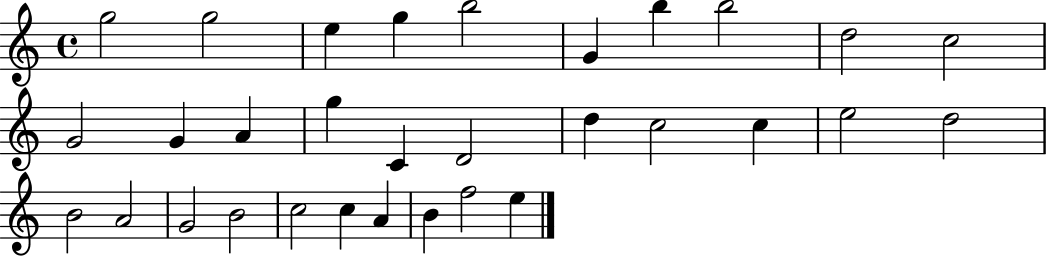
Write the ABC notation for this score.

X:1
T:
M:C
L:1/8
K:C
g4 g4 | e2 g2 b4 | G2 b2 b4 | d4 c4 |
G4 G2 A2 | g2 C2 D4 | d2 c4 c2 | e4 d4 |
B4 A4 | G4 B4 | c4 c2 A2 | B2 f4 e2 |]